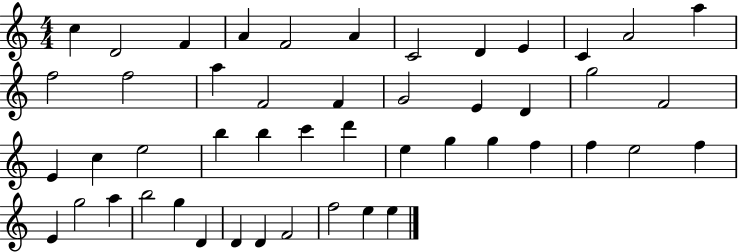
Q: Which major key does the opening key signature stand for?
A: C major